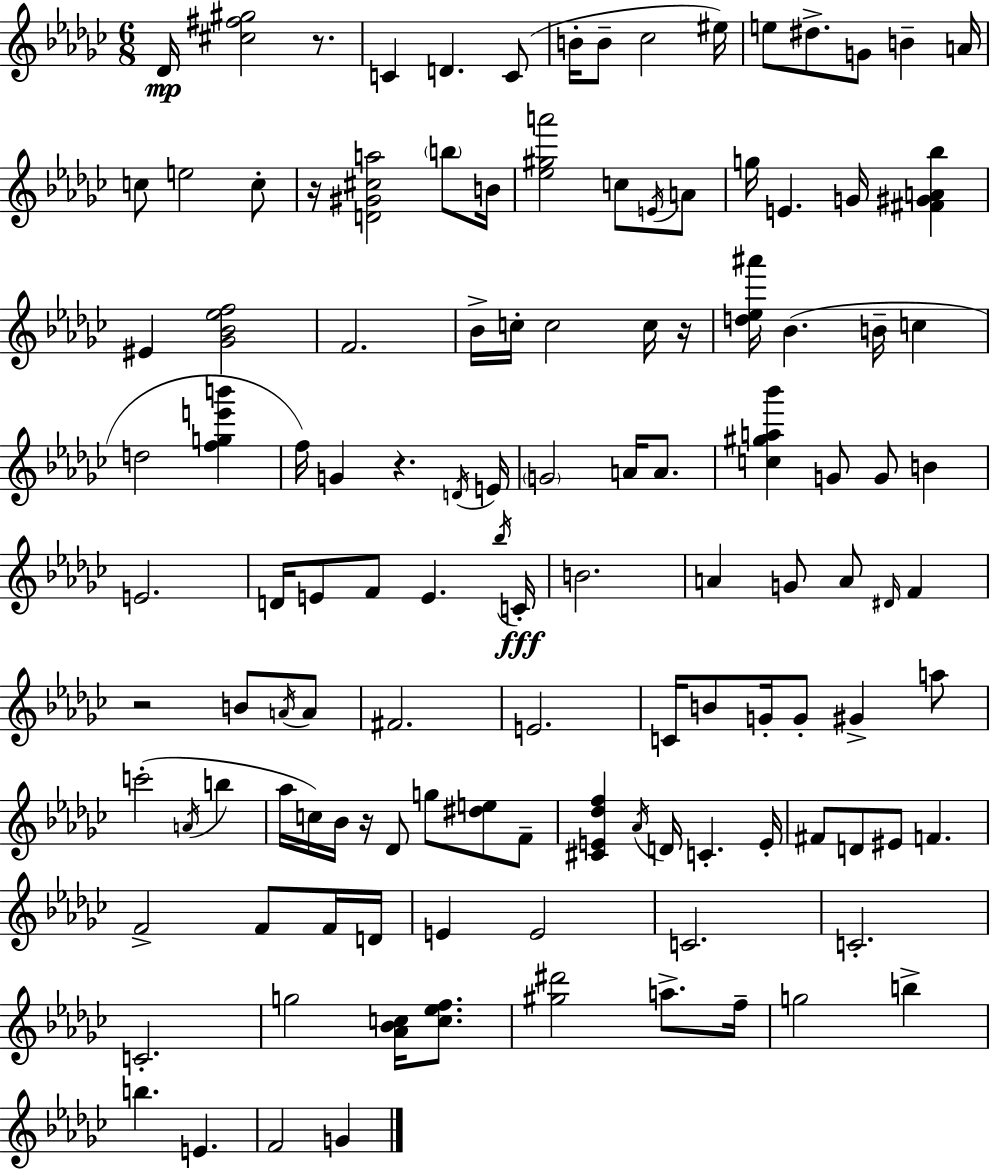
Db4/s [C#5,F#5,G#5]/h R/e. C4/q D4/q. C4/e B4/s B4/e Cb5/h E#5/s E5/e D#5/e. G4/e B4/q A4/s C5/e E5/h C5/e R/s [D4,G#4,C#5,A5]/h B5/e B4/s [Eb5,G#5,A6]/h C5/e {E4/s} A4/e G5/s E4/q. G4/s [F#4,G#4,A4,Bb5]/q E#4/q [Gb4,Bb4,Eb5,F5]/h F4/h. Bb4/s C5/s C5/h C5/s R/s [D5,Eb5,A#6]/s Bb4/q. B4/s C5/q D5/h [F5,G5,E6,B6]/q F5/s G4/q R/q. {D4/s} E4/s G4/h A4/s A4/e. [C5,G#5,A5,Bb6]/q G4/e G4/e B4/q E4/h. D4/s E4/e F4/e E4/q. {Bb5/s} C4/s B4/h. A4/q G4/e A4/e {D#4/s} F4/q R/h B4/e {A4/s} A4/e F#4/h. E4/h. C4/s B4/e G4/s G4/e G#4/q A5/e C6/h {A4/s} B5/q Ab5/s C5/s Bb4/s R/s Db4/e G5/e [D#5,E5]/e F4/e [C#4,E4,Db5,F5]/q {Ab4/s} D4/s C4/q. E4/s F#4/e D4/e E#4/e F4/q. F4/h F4/e F4/s D4/s E4/q E4/h C4/h. C4/h. C4/h. G5/h [Ab4,Bb4,C5]/s [C5,Eb5,F5]/e. [G#5,D#6]/h A5/e. F5/s G5/h B5/q B5/q. E4/q. F4/h G4/q